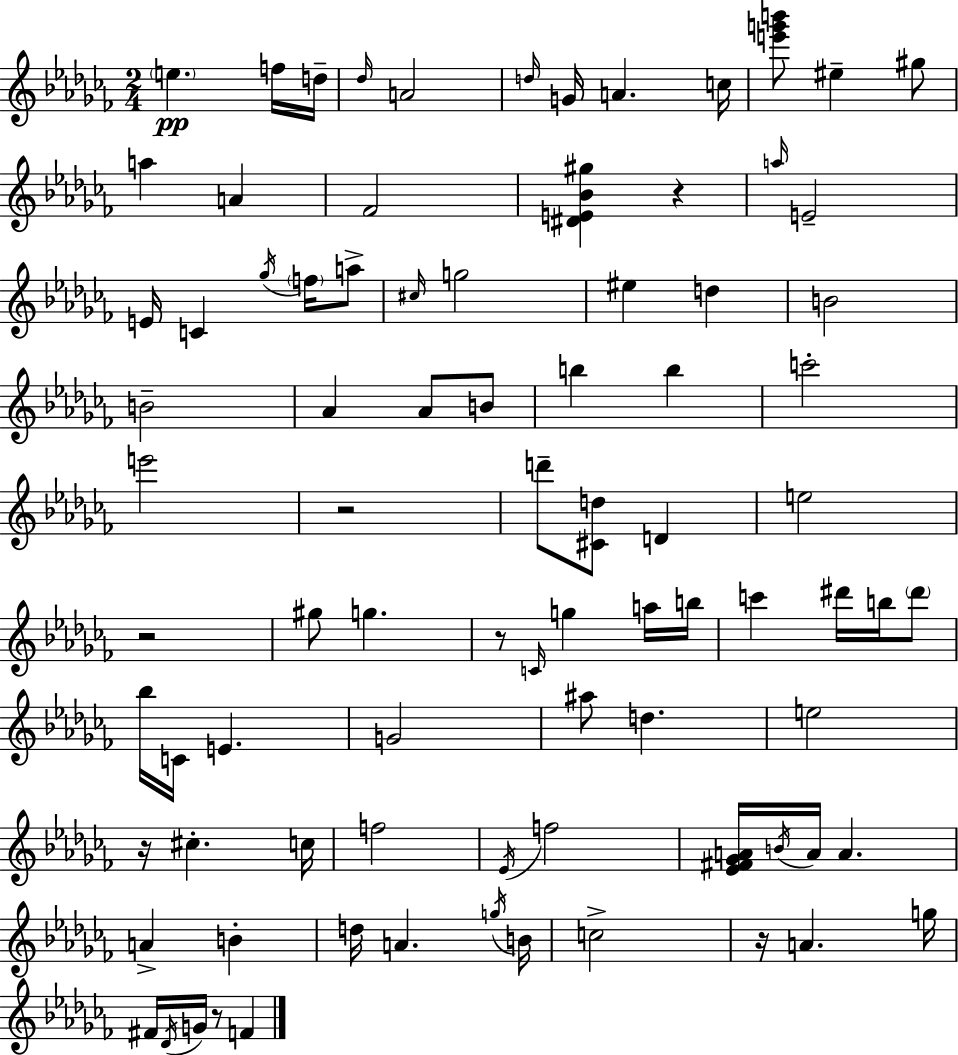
{
  \clef treble
  \numericTimeSignature
  \time 2/4
  \key aes \minor
  \parenthesize e''4.\pp f''16 d''16-- | \grace { des''16 } a'2 | \grace { d''16 } g'16 a'4. c''16 | <e''' g''' b'''>8 eis''4-- gis''8 | \break a''4 a'4 | fes'2 | <dis' e' bes' gis''>4 r4 | \grace { a''16 } e'2-- | \break e'16 c'4 \acciaccatura { ges''16 } \parenthesize f''16 a''8-> | \grace { cis''16 } g''2 | eis''4 d''4 | b'2 | \break b'2-- | aes'4 aes'8 b'8 | b''4 b''4 | c'''2-. | \break e'''2 | r2 | d'''8-- <cis' d''>8 d'4 | e''2 | \break r2 | gis''8 g''4. | r8 \grace { c'16 } g''4 a''16 b''16 | c'''4 dis'''16 b''16 \parenthesize dis'''8 | \break bes''16 c'16 e'4. | g'2 | ais''8 d''4. | e''2 | \break r16 cis''4.-. c''16 | f''2 | \acciaccatura { ees'16 } f''2 | <ees' fis' ges' a'>16 \acciaccatura { b'16 } a'16 a'4. | \break a'4-> b'4-. | d''16 a'4. \acciaccatura { g''16 } b'16 | c''2-> | r16 a'4. g''16 | \break fis'16 \acciaccatura { des'16 } g'16 r8 f'4 | \bar "|."
}